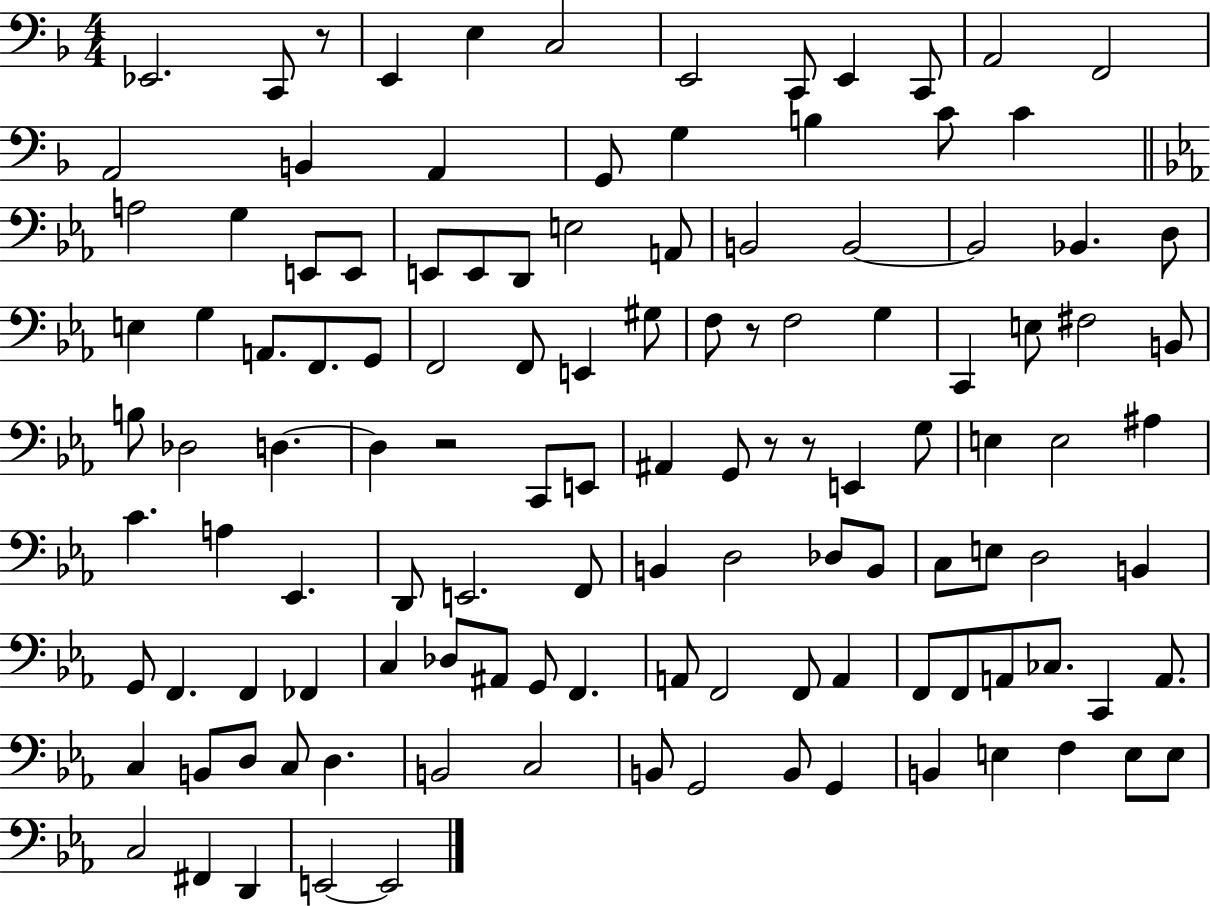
X:1
T:
M:4/4
L:1/8
K:F clef=bass
_E,,6 C,, z | E,,2 E,2 C,4 | E,,4 C,, E,,2 C,, | A,,4 F,,4 |
A,,4 =B,,2 A,,2 | G,, G,2 =B,2 C C2 ||
K:Eb clef=bass
=A,4 G,2 =E,, =E,, | =E,, =E,, D,, =E,4 =A,, | =B,,4 =B,,4- | =B,,4 _B,,3 D, |
=E,2 G,2 =A,,3/2 F,,3/2 G,, | F,,4 F,, =E,,2 ^G, | F, z F,4 G,2 | C,,2 =E, ^F,4 =B,, |
=B, _D,4 =D,3- | D,2 z4 C,, =E,, | ^A,,2 G,, z z =E,,2 G, | =E,2 =E,4 ^A,2 |
C3 =A,2 E,,3 | D,, =E,,6 F,, | =B,,2 D,4 _D, =B,, | C, =E, D,4 =B,,2 |
G,, F,,3 F,,2 _F,,2 | C,2 _D, ^A,, G,, F,,3 | =A,, F,,4 F,, =A,,2 | F,, F,, =A,, _C,3/2 =C,,2 =A,,3/2 |
C,2 =B,, D, C, D,3 | =B,,4 C,4 | =B,, G,,4 =B,, G,,2 | =B,,2 =E,2 F,2 =E, =E, |
C,4 ^F,,2 D,,2 | =E,,4- =E,,4 |]